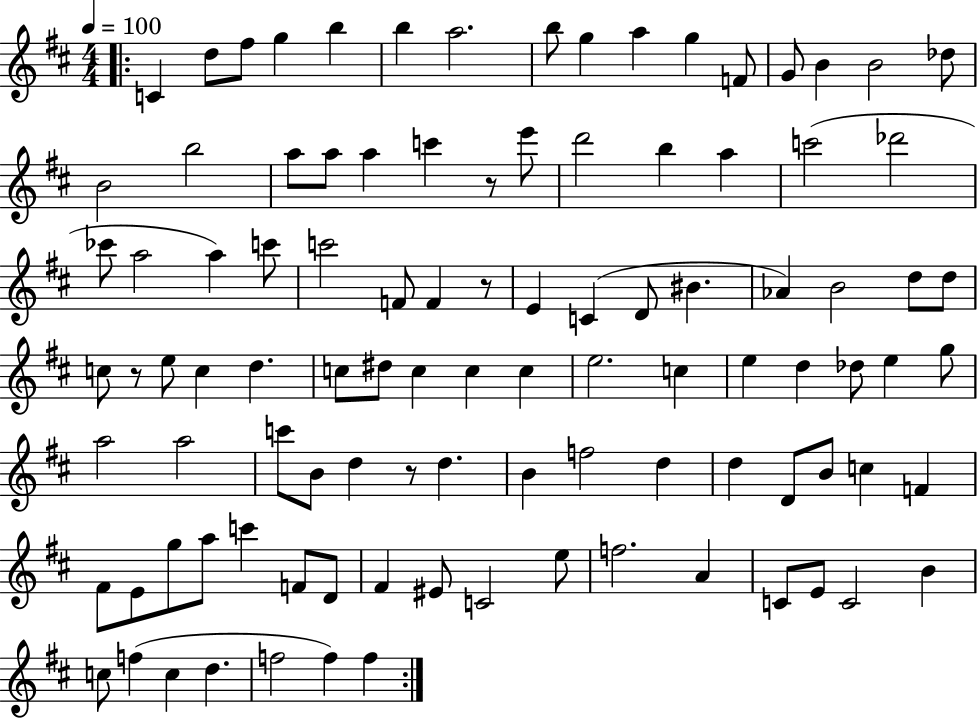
C4/q D5/e F#5/e G5/q B5/q B5/q A5/h. B5/e G5/q A5/q G5/q F4/e G4/e B4/q B4/h Db5/e B4/h B5/h A5/e A5/e A5/q C6/q R/e E6/e D6/h B5/q A5/q C6/h Db6/h Cb6/e A5/h A5/q C6/e C6/h F4/e F4/q R/e E4/q C4/q D4/e B#4/q. Ab4/q B4/h D5/e D5/e C5/e R/e E5/e C5/q D5/q. C5/e D#5/e C5/q C5/q C5/q E5/h. C5/q E5/q D5/q Db5/e E5/q G5/e A5/h A5/h C6/e B4/e D5/q R/e D5/q. B4/q F5/h D5/q D5/q D4/e B4/e C5/q F4/q F#4/e E4/e G5/e A5/e C6/q F4/e D4/e F#4/q E#4/e C4/h E5/e F5/h. A4/q C4/e E4/e C4/h B4/q C5/e F5/q C5/q D5/q. F5/h F5/q F5/q